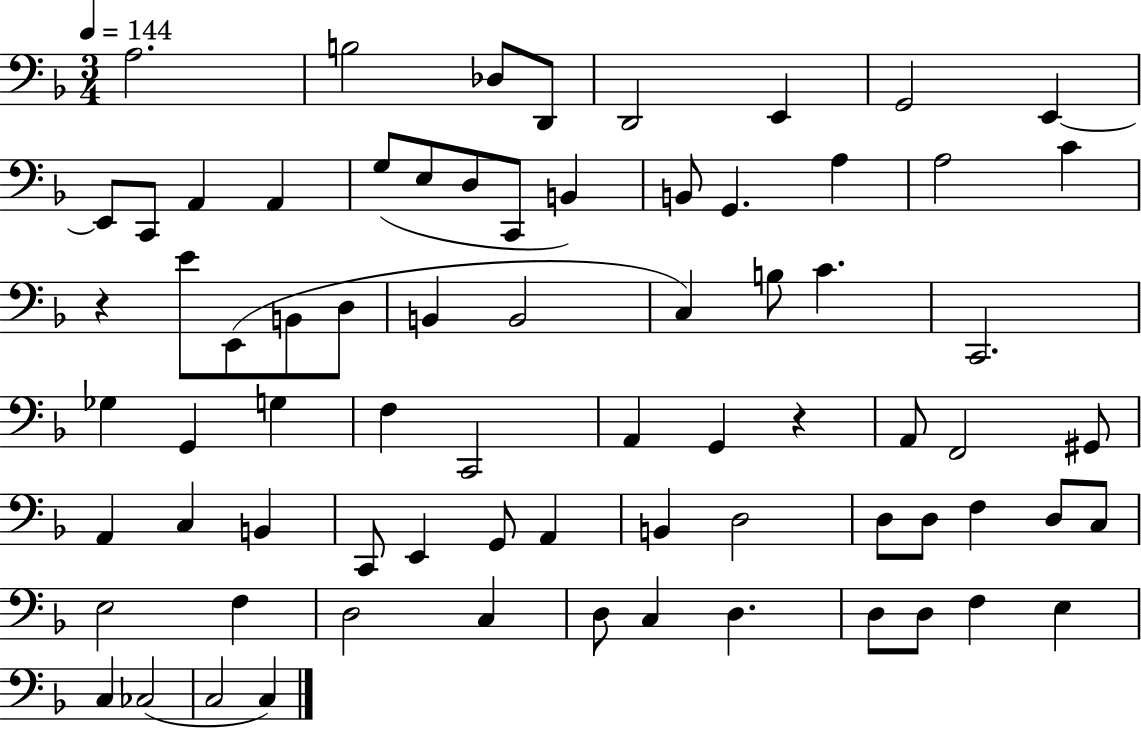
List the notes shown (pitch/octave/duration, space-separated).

A3/h. B3/h Db3/e D2/e D2/h E2/q G2/h E2/q E2/e C2/e A2/q A2/q G3/e E3/e D3/e C2/e B2/q B2/e G2/q. A3/q A3/h C4/q R/q E4/e E2/e B2/e D3/e B2/q B2/h C3/q B3/e C4/q. C2/h. Gb3/q G2/q G3/q F3/q C2/h A2/q G2/q R/q A2/e F2/h G#2/e A2/q C3/q B2/q C2/e E2/q G2/e A2/q B2/q D3/h D3/e D3/e F3/q D3/e C3/e E3/h F3/q D3/h C3/q D3/e C3/q D3/q. D3/e D3/e F3/q E3/q C3/q Cb3/h C3/h C3/q